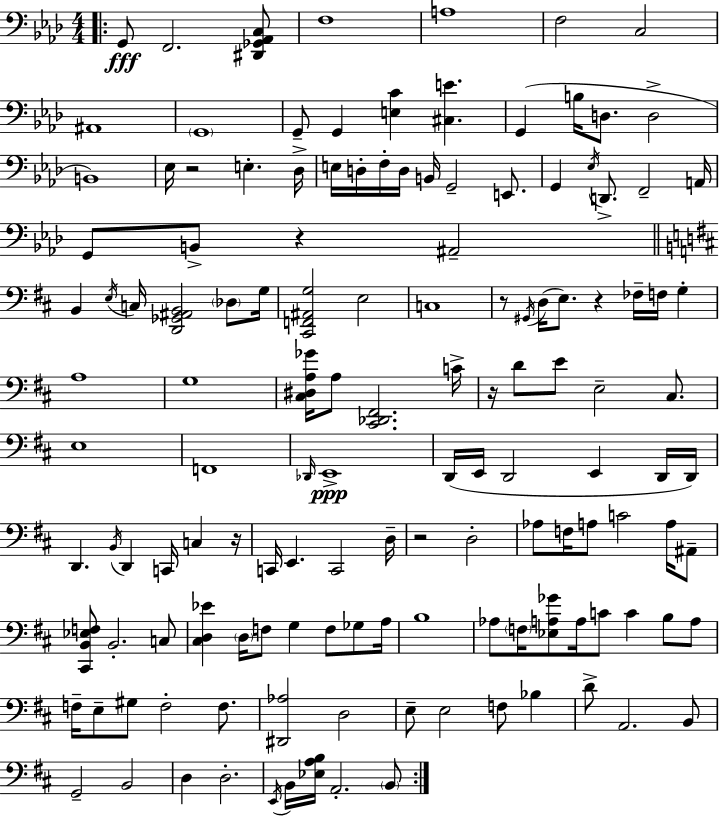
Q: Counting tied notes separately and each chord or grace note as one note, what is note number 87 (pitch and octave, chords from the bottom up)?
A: A#2